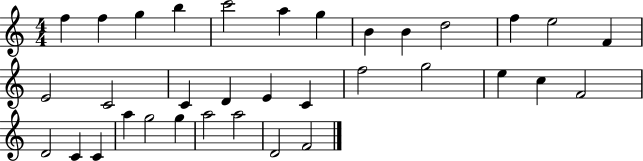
{
  \clef treble
  \numericTimeSignature
  \time 4/4
  \key c \major
  f''4 f''4 g''4 b''4 | c'''2 a''4 g''4 | b'4 b'4 d''2 | f''4 e''2 f'4 | \break e'2 c'2 | c'4 d'4 e'4 c'4 | f''2 g''2 | e''4 c''4 f'2 | \break d'2 c'4 c'4 | a''4 g''2 g''4 | a''2 a''2 | d'2 f'2 | \break \bar "|."
}